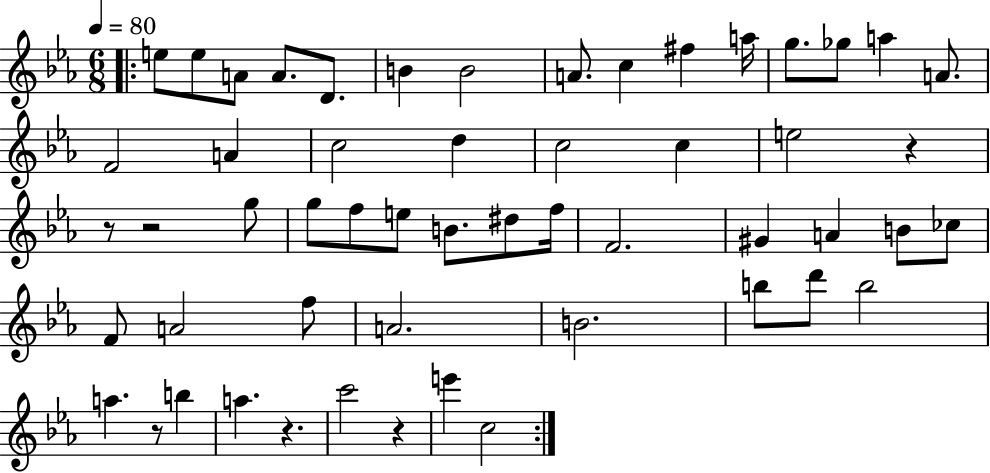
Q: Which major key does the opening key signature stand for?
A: Eb major